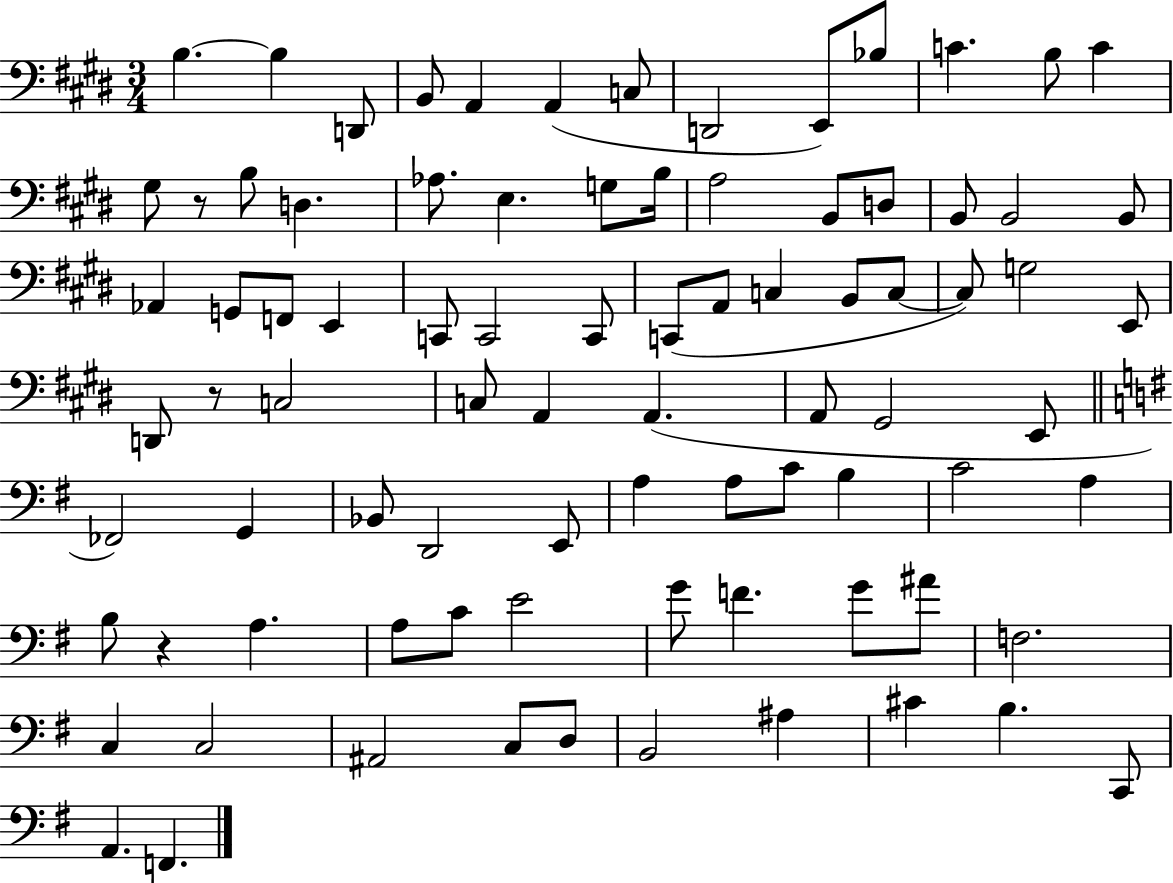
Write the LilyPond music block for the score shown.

{
  \clef bass
  \numericTimeSignature
  \time 3/4
  \key e \major
  b4.~ b4 d,8 | b,8 a,4 a,4( c8 | d,2 e,8) bes8 | c'4. b8 c'4 | \break gis8 r8 b8 d4. | aes8. e4. g8 b16 | a2 b,8 d8 | b,8 b,2 b,8 | \break aes,4 g,8 f,8 e,4 | c,8 c,2 c,8 | c,8( a,8 c4 b,8 c8~ | c8) g2 e,8 | \break d,8 r8 c2 | c8 a,4 a,4.( | a,8 gis,2 e,8 | \bar "||" \break \key e \minor fes,2) g,4 | bes,8 d,2 e,8 | a4 a8 c'8 b4 | c'2 a4 | \break b8 r4 a4. | a8 c'8 e'2 | g'8 f'4. g'8 ais'8 | f2. | \break c4 c2 | ais,2 c8 d8 | b,2 ais4 | cis'4 b4. c,8 | \break a,4. f,4. | \bar "|."
}